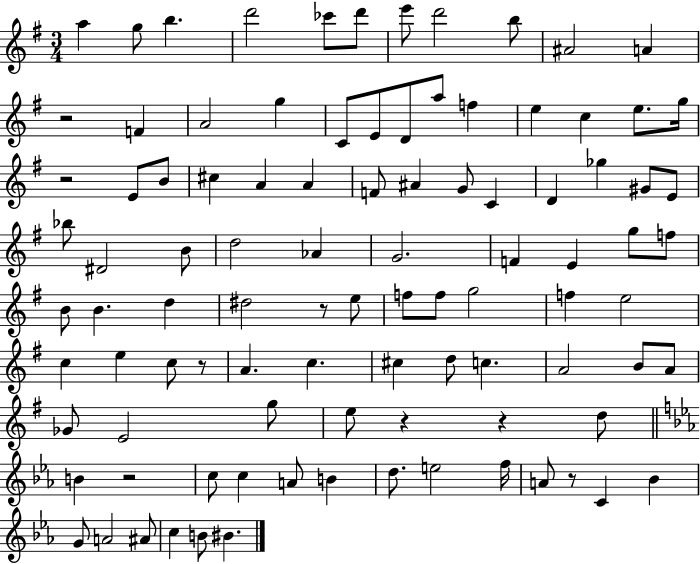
{
  \clef treble
  \numericTimeSignature
  \time 3/4
  \key g \major
  a''4 g''8 b''4. | d'''2 ces'''8 d'''8 | e'''8 d'''2 b''8 | ais'2 a'4 | \break r2 f'4 | a'2 g''4 | c'8 e'8 d'8 a''8 f''4 | e''4 c''4 e''8. g''16 | \break r2 e'8 b'8 | cis''4 a'4 a'4 | f'8 ais'4 g'8 c'4 | d'4 ges''4 gis'8 e'8 | \break bes''8 dis'2 b'8 | d''2 aes'4 | g'2. | f'4 e'4 g''8 f''8 | \break b'8 b'4. d''4 | dis''2 r8 e''8 | f''8 f''8 g''2 | f''4 e''2 | \break c''4 e''4 c''8 r8 | a'4. c''4. | cis''4 d''8 c''4. | a'2 b'8 a'8 | \break ges'8 e'2 g''8 | e''8 r4 r4 d''8 | \bar "||" \break \key c \minor b'4 r2 | c''8 c''4 a'8 b'4 | d''8. e''2 f''16 | a'8 r8 c'4 bes'4 | \break g'8 a'2 ais'8 | c''4 b'8 bis'4. | \bar "|."
}